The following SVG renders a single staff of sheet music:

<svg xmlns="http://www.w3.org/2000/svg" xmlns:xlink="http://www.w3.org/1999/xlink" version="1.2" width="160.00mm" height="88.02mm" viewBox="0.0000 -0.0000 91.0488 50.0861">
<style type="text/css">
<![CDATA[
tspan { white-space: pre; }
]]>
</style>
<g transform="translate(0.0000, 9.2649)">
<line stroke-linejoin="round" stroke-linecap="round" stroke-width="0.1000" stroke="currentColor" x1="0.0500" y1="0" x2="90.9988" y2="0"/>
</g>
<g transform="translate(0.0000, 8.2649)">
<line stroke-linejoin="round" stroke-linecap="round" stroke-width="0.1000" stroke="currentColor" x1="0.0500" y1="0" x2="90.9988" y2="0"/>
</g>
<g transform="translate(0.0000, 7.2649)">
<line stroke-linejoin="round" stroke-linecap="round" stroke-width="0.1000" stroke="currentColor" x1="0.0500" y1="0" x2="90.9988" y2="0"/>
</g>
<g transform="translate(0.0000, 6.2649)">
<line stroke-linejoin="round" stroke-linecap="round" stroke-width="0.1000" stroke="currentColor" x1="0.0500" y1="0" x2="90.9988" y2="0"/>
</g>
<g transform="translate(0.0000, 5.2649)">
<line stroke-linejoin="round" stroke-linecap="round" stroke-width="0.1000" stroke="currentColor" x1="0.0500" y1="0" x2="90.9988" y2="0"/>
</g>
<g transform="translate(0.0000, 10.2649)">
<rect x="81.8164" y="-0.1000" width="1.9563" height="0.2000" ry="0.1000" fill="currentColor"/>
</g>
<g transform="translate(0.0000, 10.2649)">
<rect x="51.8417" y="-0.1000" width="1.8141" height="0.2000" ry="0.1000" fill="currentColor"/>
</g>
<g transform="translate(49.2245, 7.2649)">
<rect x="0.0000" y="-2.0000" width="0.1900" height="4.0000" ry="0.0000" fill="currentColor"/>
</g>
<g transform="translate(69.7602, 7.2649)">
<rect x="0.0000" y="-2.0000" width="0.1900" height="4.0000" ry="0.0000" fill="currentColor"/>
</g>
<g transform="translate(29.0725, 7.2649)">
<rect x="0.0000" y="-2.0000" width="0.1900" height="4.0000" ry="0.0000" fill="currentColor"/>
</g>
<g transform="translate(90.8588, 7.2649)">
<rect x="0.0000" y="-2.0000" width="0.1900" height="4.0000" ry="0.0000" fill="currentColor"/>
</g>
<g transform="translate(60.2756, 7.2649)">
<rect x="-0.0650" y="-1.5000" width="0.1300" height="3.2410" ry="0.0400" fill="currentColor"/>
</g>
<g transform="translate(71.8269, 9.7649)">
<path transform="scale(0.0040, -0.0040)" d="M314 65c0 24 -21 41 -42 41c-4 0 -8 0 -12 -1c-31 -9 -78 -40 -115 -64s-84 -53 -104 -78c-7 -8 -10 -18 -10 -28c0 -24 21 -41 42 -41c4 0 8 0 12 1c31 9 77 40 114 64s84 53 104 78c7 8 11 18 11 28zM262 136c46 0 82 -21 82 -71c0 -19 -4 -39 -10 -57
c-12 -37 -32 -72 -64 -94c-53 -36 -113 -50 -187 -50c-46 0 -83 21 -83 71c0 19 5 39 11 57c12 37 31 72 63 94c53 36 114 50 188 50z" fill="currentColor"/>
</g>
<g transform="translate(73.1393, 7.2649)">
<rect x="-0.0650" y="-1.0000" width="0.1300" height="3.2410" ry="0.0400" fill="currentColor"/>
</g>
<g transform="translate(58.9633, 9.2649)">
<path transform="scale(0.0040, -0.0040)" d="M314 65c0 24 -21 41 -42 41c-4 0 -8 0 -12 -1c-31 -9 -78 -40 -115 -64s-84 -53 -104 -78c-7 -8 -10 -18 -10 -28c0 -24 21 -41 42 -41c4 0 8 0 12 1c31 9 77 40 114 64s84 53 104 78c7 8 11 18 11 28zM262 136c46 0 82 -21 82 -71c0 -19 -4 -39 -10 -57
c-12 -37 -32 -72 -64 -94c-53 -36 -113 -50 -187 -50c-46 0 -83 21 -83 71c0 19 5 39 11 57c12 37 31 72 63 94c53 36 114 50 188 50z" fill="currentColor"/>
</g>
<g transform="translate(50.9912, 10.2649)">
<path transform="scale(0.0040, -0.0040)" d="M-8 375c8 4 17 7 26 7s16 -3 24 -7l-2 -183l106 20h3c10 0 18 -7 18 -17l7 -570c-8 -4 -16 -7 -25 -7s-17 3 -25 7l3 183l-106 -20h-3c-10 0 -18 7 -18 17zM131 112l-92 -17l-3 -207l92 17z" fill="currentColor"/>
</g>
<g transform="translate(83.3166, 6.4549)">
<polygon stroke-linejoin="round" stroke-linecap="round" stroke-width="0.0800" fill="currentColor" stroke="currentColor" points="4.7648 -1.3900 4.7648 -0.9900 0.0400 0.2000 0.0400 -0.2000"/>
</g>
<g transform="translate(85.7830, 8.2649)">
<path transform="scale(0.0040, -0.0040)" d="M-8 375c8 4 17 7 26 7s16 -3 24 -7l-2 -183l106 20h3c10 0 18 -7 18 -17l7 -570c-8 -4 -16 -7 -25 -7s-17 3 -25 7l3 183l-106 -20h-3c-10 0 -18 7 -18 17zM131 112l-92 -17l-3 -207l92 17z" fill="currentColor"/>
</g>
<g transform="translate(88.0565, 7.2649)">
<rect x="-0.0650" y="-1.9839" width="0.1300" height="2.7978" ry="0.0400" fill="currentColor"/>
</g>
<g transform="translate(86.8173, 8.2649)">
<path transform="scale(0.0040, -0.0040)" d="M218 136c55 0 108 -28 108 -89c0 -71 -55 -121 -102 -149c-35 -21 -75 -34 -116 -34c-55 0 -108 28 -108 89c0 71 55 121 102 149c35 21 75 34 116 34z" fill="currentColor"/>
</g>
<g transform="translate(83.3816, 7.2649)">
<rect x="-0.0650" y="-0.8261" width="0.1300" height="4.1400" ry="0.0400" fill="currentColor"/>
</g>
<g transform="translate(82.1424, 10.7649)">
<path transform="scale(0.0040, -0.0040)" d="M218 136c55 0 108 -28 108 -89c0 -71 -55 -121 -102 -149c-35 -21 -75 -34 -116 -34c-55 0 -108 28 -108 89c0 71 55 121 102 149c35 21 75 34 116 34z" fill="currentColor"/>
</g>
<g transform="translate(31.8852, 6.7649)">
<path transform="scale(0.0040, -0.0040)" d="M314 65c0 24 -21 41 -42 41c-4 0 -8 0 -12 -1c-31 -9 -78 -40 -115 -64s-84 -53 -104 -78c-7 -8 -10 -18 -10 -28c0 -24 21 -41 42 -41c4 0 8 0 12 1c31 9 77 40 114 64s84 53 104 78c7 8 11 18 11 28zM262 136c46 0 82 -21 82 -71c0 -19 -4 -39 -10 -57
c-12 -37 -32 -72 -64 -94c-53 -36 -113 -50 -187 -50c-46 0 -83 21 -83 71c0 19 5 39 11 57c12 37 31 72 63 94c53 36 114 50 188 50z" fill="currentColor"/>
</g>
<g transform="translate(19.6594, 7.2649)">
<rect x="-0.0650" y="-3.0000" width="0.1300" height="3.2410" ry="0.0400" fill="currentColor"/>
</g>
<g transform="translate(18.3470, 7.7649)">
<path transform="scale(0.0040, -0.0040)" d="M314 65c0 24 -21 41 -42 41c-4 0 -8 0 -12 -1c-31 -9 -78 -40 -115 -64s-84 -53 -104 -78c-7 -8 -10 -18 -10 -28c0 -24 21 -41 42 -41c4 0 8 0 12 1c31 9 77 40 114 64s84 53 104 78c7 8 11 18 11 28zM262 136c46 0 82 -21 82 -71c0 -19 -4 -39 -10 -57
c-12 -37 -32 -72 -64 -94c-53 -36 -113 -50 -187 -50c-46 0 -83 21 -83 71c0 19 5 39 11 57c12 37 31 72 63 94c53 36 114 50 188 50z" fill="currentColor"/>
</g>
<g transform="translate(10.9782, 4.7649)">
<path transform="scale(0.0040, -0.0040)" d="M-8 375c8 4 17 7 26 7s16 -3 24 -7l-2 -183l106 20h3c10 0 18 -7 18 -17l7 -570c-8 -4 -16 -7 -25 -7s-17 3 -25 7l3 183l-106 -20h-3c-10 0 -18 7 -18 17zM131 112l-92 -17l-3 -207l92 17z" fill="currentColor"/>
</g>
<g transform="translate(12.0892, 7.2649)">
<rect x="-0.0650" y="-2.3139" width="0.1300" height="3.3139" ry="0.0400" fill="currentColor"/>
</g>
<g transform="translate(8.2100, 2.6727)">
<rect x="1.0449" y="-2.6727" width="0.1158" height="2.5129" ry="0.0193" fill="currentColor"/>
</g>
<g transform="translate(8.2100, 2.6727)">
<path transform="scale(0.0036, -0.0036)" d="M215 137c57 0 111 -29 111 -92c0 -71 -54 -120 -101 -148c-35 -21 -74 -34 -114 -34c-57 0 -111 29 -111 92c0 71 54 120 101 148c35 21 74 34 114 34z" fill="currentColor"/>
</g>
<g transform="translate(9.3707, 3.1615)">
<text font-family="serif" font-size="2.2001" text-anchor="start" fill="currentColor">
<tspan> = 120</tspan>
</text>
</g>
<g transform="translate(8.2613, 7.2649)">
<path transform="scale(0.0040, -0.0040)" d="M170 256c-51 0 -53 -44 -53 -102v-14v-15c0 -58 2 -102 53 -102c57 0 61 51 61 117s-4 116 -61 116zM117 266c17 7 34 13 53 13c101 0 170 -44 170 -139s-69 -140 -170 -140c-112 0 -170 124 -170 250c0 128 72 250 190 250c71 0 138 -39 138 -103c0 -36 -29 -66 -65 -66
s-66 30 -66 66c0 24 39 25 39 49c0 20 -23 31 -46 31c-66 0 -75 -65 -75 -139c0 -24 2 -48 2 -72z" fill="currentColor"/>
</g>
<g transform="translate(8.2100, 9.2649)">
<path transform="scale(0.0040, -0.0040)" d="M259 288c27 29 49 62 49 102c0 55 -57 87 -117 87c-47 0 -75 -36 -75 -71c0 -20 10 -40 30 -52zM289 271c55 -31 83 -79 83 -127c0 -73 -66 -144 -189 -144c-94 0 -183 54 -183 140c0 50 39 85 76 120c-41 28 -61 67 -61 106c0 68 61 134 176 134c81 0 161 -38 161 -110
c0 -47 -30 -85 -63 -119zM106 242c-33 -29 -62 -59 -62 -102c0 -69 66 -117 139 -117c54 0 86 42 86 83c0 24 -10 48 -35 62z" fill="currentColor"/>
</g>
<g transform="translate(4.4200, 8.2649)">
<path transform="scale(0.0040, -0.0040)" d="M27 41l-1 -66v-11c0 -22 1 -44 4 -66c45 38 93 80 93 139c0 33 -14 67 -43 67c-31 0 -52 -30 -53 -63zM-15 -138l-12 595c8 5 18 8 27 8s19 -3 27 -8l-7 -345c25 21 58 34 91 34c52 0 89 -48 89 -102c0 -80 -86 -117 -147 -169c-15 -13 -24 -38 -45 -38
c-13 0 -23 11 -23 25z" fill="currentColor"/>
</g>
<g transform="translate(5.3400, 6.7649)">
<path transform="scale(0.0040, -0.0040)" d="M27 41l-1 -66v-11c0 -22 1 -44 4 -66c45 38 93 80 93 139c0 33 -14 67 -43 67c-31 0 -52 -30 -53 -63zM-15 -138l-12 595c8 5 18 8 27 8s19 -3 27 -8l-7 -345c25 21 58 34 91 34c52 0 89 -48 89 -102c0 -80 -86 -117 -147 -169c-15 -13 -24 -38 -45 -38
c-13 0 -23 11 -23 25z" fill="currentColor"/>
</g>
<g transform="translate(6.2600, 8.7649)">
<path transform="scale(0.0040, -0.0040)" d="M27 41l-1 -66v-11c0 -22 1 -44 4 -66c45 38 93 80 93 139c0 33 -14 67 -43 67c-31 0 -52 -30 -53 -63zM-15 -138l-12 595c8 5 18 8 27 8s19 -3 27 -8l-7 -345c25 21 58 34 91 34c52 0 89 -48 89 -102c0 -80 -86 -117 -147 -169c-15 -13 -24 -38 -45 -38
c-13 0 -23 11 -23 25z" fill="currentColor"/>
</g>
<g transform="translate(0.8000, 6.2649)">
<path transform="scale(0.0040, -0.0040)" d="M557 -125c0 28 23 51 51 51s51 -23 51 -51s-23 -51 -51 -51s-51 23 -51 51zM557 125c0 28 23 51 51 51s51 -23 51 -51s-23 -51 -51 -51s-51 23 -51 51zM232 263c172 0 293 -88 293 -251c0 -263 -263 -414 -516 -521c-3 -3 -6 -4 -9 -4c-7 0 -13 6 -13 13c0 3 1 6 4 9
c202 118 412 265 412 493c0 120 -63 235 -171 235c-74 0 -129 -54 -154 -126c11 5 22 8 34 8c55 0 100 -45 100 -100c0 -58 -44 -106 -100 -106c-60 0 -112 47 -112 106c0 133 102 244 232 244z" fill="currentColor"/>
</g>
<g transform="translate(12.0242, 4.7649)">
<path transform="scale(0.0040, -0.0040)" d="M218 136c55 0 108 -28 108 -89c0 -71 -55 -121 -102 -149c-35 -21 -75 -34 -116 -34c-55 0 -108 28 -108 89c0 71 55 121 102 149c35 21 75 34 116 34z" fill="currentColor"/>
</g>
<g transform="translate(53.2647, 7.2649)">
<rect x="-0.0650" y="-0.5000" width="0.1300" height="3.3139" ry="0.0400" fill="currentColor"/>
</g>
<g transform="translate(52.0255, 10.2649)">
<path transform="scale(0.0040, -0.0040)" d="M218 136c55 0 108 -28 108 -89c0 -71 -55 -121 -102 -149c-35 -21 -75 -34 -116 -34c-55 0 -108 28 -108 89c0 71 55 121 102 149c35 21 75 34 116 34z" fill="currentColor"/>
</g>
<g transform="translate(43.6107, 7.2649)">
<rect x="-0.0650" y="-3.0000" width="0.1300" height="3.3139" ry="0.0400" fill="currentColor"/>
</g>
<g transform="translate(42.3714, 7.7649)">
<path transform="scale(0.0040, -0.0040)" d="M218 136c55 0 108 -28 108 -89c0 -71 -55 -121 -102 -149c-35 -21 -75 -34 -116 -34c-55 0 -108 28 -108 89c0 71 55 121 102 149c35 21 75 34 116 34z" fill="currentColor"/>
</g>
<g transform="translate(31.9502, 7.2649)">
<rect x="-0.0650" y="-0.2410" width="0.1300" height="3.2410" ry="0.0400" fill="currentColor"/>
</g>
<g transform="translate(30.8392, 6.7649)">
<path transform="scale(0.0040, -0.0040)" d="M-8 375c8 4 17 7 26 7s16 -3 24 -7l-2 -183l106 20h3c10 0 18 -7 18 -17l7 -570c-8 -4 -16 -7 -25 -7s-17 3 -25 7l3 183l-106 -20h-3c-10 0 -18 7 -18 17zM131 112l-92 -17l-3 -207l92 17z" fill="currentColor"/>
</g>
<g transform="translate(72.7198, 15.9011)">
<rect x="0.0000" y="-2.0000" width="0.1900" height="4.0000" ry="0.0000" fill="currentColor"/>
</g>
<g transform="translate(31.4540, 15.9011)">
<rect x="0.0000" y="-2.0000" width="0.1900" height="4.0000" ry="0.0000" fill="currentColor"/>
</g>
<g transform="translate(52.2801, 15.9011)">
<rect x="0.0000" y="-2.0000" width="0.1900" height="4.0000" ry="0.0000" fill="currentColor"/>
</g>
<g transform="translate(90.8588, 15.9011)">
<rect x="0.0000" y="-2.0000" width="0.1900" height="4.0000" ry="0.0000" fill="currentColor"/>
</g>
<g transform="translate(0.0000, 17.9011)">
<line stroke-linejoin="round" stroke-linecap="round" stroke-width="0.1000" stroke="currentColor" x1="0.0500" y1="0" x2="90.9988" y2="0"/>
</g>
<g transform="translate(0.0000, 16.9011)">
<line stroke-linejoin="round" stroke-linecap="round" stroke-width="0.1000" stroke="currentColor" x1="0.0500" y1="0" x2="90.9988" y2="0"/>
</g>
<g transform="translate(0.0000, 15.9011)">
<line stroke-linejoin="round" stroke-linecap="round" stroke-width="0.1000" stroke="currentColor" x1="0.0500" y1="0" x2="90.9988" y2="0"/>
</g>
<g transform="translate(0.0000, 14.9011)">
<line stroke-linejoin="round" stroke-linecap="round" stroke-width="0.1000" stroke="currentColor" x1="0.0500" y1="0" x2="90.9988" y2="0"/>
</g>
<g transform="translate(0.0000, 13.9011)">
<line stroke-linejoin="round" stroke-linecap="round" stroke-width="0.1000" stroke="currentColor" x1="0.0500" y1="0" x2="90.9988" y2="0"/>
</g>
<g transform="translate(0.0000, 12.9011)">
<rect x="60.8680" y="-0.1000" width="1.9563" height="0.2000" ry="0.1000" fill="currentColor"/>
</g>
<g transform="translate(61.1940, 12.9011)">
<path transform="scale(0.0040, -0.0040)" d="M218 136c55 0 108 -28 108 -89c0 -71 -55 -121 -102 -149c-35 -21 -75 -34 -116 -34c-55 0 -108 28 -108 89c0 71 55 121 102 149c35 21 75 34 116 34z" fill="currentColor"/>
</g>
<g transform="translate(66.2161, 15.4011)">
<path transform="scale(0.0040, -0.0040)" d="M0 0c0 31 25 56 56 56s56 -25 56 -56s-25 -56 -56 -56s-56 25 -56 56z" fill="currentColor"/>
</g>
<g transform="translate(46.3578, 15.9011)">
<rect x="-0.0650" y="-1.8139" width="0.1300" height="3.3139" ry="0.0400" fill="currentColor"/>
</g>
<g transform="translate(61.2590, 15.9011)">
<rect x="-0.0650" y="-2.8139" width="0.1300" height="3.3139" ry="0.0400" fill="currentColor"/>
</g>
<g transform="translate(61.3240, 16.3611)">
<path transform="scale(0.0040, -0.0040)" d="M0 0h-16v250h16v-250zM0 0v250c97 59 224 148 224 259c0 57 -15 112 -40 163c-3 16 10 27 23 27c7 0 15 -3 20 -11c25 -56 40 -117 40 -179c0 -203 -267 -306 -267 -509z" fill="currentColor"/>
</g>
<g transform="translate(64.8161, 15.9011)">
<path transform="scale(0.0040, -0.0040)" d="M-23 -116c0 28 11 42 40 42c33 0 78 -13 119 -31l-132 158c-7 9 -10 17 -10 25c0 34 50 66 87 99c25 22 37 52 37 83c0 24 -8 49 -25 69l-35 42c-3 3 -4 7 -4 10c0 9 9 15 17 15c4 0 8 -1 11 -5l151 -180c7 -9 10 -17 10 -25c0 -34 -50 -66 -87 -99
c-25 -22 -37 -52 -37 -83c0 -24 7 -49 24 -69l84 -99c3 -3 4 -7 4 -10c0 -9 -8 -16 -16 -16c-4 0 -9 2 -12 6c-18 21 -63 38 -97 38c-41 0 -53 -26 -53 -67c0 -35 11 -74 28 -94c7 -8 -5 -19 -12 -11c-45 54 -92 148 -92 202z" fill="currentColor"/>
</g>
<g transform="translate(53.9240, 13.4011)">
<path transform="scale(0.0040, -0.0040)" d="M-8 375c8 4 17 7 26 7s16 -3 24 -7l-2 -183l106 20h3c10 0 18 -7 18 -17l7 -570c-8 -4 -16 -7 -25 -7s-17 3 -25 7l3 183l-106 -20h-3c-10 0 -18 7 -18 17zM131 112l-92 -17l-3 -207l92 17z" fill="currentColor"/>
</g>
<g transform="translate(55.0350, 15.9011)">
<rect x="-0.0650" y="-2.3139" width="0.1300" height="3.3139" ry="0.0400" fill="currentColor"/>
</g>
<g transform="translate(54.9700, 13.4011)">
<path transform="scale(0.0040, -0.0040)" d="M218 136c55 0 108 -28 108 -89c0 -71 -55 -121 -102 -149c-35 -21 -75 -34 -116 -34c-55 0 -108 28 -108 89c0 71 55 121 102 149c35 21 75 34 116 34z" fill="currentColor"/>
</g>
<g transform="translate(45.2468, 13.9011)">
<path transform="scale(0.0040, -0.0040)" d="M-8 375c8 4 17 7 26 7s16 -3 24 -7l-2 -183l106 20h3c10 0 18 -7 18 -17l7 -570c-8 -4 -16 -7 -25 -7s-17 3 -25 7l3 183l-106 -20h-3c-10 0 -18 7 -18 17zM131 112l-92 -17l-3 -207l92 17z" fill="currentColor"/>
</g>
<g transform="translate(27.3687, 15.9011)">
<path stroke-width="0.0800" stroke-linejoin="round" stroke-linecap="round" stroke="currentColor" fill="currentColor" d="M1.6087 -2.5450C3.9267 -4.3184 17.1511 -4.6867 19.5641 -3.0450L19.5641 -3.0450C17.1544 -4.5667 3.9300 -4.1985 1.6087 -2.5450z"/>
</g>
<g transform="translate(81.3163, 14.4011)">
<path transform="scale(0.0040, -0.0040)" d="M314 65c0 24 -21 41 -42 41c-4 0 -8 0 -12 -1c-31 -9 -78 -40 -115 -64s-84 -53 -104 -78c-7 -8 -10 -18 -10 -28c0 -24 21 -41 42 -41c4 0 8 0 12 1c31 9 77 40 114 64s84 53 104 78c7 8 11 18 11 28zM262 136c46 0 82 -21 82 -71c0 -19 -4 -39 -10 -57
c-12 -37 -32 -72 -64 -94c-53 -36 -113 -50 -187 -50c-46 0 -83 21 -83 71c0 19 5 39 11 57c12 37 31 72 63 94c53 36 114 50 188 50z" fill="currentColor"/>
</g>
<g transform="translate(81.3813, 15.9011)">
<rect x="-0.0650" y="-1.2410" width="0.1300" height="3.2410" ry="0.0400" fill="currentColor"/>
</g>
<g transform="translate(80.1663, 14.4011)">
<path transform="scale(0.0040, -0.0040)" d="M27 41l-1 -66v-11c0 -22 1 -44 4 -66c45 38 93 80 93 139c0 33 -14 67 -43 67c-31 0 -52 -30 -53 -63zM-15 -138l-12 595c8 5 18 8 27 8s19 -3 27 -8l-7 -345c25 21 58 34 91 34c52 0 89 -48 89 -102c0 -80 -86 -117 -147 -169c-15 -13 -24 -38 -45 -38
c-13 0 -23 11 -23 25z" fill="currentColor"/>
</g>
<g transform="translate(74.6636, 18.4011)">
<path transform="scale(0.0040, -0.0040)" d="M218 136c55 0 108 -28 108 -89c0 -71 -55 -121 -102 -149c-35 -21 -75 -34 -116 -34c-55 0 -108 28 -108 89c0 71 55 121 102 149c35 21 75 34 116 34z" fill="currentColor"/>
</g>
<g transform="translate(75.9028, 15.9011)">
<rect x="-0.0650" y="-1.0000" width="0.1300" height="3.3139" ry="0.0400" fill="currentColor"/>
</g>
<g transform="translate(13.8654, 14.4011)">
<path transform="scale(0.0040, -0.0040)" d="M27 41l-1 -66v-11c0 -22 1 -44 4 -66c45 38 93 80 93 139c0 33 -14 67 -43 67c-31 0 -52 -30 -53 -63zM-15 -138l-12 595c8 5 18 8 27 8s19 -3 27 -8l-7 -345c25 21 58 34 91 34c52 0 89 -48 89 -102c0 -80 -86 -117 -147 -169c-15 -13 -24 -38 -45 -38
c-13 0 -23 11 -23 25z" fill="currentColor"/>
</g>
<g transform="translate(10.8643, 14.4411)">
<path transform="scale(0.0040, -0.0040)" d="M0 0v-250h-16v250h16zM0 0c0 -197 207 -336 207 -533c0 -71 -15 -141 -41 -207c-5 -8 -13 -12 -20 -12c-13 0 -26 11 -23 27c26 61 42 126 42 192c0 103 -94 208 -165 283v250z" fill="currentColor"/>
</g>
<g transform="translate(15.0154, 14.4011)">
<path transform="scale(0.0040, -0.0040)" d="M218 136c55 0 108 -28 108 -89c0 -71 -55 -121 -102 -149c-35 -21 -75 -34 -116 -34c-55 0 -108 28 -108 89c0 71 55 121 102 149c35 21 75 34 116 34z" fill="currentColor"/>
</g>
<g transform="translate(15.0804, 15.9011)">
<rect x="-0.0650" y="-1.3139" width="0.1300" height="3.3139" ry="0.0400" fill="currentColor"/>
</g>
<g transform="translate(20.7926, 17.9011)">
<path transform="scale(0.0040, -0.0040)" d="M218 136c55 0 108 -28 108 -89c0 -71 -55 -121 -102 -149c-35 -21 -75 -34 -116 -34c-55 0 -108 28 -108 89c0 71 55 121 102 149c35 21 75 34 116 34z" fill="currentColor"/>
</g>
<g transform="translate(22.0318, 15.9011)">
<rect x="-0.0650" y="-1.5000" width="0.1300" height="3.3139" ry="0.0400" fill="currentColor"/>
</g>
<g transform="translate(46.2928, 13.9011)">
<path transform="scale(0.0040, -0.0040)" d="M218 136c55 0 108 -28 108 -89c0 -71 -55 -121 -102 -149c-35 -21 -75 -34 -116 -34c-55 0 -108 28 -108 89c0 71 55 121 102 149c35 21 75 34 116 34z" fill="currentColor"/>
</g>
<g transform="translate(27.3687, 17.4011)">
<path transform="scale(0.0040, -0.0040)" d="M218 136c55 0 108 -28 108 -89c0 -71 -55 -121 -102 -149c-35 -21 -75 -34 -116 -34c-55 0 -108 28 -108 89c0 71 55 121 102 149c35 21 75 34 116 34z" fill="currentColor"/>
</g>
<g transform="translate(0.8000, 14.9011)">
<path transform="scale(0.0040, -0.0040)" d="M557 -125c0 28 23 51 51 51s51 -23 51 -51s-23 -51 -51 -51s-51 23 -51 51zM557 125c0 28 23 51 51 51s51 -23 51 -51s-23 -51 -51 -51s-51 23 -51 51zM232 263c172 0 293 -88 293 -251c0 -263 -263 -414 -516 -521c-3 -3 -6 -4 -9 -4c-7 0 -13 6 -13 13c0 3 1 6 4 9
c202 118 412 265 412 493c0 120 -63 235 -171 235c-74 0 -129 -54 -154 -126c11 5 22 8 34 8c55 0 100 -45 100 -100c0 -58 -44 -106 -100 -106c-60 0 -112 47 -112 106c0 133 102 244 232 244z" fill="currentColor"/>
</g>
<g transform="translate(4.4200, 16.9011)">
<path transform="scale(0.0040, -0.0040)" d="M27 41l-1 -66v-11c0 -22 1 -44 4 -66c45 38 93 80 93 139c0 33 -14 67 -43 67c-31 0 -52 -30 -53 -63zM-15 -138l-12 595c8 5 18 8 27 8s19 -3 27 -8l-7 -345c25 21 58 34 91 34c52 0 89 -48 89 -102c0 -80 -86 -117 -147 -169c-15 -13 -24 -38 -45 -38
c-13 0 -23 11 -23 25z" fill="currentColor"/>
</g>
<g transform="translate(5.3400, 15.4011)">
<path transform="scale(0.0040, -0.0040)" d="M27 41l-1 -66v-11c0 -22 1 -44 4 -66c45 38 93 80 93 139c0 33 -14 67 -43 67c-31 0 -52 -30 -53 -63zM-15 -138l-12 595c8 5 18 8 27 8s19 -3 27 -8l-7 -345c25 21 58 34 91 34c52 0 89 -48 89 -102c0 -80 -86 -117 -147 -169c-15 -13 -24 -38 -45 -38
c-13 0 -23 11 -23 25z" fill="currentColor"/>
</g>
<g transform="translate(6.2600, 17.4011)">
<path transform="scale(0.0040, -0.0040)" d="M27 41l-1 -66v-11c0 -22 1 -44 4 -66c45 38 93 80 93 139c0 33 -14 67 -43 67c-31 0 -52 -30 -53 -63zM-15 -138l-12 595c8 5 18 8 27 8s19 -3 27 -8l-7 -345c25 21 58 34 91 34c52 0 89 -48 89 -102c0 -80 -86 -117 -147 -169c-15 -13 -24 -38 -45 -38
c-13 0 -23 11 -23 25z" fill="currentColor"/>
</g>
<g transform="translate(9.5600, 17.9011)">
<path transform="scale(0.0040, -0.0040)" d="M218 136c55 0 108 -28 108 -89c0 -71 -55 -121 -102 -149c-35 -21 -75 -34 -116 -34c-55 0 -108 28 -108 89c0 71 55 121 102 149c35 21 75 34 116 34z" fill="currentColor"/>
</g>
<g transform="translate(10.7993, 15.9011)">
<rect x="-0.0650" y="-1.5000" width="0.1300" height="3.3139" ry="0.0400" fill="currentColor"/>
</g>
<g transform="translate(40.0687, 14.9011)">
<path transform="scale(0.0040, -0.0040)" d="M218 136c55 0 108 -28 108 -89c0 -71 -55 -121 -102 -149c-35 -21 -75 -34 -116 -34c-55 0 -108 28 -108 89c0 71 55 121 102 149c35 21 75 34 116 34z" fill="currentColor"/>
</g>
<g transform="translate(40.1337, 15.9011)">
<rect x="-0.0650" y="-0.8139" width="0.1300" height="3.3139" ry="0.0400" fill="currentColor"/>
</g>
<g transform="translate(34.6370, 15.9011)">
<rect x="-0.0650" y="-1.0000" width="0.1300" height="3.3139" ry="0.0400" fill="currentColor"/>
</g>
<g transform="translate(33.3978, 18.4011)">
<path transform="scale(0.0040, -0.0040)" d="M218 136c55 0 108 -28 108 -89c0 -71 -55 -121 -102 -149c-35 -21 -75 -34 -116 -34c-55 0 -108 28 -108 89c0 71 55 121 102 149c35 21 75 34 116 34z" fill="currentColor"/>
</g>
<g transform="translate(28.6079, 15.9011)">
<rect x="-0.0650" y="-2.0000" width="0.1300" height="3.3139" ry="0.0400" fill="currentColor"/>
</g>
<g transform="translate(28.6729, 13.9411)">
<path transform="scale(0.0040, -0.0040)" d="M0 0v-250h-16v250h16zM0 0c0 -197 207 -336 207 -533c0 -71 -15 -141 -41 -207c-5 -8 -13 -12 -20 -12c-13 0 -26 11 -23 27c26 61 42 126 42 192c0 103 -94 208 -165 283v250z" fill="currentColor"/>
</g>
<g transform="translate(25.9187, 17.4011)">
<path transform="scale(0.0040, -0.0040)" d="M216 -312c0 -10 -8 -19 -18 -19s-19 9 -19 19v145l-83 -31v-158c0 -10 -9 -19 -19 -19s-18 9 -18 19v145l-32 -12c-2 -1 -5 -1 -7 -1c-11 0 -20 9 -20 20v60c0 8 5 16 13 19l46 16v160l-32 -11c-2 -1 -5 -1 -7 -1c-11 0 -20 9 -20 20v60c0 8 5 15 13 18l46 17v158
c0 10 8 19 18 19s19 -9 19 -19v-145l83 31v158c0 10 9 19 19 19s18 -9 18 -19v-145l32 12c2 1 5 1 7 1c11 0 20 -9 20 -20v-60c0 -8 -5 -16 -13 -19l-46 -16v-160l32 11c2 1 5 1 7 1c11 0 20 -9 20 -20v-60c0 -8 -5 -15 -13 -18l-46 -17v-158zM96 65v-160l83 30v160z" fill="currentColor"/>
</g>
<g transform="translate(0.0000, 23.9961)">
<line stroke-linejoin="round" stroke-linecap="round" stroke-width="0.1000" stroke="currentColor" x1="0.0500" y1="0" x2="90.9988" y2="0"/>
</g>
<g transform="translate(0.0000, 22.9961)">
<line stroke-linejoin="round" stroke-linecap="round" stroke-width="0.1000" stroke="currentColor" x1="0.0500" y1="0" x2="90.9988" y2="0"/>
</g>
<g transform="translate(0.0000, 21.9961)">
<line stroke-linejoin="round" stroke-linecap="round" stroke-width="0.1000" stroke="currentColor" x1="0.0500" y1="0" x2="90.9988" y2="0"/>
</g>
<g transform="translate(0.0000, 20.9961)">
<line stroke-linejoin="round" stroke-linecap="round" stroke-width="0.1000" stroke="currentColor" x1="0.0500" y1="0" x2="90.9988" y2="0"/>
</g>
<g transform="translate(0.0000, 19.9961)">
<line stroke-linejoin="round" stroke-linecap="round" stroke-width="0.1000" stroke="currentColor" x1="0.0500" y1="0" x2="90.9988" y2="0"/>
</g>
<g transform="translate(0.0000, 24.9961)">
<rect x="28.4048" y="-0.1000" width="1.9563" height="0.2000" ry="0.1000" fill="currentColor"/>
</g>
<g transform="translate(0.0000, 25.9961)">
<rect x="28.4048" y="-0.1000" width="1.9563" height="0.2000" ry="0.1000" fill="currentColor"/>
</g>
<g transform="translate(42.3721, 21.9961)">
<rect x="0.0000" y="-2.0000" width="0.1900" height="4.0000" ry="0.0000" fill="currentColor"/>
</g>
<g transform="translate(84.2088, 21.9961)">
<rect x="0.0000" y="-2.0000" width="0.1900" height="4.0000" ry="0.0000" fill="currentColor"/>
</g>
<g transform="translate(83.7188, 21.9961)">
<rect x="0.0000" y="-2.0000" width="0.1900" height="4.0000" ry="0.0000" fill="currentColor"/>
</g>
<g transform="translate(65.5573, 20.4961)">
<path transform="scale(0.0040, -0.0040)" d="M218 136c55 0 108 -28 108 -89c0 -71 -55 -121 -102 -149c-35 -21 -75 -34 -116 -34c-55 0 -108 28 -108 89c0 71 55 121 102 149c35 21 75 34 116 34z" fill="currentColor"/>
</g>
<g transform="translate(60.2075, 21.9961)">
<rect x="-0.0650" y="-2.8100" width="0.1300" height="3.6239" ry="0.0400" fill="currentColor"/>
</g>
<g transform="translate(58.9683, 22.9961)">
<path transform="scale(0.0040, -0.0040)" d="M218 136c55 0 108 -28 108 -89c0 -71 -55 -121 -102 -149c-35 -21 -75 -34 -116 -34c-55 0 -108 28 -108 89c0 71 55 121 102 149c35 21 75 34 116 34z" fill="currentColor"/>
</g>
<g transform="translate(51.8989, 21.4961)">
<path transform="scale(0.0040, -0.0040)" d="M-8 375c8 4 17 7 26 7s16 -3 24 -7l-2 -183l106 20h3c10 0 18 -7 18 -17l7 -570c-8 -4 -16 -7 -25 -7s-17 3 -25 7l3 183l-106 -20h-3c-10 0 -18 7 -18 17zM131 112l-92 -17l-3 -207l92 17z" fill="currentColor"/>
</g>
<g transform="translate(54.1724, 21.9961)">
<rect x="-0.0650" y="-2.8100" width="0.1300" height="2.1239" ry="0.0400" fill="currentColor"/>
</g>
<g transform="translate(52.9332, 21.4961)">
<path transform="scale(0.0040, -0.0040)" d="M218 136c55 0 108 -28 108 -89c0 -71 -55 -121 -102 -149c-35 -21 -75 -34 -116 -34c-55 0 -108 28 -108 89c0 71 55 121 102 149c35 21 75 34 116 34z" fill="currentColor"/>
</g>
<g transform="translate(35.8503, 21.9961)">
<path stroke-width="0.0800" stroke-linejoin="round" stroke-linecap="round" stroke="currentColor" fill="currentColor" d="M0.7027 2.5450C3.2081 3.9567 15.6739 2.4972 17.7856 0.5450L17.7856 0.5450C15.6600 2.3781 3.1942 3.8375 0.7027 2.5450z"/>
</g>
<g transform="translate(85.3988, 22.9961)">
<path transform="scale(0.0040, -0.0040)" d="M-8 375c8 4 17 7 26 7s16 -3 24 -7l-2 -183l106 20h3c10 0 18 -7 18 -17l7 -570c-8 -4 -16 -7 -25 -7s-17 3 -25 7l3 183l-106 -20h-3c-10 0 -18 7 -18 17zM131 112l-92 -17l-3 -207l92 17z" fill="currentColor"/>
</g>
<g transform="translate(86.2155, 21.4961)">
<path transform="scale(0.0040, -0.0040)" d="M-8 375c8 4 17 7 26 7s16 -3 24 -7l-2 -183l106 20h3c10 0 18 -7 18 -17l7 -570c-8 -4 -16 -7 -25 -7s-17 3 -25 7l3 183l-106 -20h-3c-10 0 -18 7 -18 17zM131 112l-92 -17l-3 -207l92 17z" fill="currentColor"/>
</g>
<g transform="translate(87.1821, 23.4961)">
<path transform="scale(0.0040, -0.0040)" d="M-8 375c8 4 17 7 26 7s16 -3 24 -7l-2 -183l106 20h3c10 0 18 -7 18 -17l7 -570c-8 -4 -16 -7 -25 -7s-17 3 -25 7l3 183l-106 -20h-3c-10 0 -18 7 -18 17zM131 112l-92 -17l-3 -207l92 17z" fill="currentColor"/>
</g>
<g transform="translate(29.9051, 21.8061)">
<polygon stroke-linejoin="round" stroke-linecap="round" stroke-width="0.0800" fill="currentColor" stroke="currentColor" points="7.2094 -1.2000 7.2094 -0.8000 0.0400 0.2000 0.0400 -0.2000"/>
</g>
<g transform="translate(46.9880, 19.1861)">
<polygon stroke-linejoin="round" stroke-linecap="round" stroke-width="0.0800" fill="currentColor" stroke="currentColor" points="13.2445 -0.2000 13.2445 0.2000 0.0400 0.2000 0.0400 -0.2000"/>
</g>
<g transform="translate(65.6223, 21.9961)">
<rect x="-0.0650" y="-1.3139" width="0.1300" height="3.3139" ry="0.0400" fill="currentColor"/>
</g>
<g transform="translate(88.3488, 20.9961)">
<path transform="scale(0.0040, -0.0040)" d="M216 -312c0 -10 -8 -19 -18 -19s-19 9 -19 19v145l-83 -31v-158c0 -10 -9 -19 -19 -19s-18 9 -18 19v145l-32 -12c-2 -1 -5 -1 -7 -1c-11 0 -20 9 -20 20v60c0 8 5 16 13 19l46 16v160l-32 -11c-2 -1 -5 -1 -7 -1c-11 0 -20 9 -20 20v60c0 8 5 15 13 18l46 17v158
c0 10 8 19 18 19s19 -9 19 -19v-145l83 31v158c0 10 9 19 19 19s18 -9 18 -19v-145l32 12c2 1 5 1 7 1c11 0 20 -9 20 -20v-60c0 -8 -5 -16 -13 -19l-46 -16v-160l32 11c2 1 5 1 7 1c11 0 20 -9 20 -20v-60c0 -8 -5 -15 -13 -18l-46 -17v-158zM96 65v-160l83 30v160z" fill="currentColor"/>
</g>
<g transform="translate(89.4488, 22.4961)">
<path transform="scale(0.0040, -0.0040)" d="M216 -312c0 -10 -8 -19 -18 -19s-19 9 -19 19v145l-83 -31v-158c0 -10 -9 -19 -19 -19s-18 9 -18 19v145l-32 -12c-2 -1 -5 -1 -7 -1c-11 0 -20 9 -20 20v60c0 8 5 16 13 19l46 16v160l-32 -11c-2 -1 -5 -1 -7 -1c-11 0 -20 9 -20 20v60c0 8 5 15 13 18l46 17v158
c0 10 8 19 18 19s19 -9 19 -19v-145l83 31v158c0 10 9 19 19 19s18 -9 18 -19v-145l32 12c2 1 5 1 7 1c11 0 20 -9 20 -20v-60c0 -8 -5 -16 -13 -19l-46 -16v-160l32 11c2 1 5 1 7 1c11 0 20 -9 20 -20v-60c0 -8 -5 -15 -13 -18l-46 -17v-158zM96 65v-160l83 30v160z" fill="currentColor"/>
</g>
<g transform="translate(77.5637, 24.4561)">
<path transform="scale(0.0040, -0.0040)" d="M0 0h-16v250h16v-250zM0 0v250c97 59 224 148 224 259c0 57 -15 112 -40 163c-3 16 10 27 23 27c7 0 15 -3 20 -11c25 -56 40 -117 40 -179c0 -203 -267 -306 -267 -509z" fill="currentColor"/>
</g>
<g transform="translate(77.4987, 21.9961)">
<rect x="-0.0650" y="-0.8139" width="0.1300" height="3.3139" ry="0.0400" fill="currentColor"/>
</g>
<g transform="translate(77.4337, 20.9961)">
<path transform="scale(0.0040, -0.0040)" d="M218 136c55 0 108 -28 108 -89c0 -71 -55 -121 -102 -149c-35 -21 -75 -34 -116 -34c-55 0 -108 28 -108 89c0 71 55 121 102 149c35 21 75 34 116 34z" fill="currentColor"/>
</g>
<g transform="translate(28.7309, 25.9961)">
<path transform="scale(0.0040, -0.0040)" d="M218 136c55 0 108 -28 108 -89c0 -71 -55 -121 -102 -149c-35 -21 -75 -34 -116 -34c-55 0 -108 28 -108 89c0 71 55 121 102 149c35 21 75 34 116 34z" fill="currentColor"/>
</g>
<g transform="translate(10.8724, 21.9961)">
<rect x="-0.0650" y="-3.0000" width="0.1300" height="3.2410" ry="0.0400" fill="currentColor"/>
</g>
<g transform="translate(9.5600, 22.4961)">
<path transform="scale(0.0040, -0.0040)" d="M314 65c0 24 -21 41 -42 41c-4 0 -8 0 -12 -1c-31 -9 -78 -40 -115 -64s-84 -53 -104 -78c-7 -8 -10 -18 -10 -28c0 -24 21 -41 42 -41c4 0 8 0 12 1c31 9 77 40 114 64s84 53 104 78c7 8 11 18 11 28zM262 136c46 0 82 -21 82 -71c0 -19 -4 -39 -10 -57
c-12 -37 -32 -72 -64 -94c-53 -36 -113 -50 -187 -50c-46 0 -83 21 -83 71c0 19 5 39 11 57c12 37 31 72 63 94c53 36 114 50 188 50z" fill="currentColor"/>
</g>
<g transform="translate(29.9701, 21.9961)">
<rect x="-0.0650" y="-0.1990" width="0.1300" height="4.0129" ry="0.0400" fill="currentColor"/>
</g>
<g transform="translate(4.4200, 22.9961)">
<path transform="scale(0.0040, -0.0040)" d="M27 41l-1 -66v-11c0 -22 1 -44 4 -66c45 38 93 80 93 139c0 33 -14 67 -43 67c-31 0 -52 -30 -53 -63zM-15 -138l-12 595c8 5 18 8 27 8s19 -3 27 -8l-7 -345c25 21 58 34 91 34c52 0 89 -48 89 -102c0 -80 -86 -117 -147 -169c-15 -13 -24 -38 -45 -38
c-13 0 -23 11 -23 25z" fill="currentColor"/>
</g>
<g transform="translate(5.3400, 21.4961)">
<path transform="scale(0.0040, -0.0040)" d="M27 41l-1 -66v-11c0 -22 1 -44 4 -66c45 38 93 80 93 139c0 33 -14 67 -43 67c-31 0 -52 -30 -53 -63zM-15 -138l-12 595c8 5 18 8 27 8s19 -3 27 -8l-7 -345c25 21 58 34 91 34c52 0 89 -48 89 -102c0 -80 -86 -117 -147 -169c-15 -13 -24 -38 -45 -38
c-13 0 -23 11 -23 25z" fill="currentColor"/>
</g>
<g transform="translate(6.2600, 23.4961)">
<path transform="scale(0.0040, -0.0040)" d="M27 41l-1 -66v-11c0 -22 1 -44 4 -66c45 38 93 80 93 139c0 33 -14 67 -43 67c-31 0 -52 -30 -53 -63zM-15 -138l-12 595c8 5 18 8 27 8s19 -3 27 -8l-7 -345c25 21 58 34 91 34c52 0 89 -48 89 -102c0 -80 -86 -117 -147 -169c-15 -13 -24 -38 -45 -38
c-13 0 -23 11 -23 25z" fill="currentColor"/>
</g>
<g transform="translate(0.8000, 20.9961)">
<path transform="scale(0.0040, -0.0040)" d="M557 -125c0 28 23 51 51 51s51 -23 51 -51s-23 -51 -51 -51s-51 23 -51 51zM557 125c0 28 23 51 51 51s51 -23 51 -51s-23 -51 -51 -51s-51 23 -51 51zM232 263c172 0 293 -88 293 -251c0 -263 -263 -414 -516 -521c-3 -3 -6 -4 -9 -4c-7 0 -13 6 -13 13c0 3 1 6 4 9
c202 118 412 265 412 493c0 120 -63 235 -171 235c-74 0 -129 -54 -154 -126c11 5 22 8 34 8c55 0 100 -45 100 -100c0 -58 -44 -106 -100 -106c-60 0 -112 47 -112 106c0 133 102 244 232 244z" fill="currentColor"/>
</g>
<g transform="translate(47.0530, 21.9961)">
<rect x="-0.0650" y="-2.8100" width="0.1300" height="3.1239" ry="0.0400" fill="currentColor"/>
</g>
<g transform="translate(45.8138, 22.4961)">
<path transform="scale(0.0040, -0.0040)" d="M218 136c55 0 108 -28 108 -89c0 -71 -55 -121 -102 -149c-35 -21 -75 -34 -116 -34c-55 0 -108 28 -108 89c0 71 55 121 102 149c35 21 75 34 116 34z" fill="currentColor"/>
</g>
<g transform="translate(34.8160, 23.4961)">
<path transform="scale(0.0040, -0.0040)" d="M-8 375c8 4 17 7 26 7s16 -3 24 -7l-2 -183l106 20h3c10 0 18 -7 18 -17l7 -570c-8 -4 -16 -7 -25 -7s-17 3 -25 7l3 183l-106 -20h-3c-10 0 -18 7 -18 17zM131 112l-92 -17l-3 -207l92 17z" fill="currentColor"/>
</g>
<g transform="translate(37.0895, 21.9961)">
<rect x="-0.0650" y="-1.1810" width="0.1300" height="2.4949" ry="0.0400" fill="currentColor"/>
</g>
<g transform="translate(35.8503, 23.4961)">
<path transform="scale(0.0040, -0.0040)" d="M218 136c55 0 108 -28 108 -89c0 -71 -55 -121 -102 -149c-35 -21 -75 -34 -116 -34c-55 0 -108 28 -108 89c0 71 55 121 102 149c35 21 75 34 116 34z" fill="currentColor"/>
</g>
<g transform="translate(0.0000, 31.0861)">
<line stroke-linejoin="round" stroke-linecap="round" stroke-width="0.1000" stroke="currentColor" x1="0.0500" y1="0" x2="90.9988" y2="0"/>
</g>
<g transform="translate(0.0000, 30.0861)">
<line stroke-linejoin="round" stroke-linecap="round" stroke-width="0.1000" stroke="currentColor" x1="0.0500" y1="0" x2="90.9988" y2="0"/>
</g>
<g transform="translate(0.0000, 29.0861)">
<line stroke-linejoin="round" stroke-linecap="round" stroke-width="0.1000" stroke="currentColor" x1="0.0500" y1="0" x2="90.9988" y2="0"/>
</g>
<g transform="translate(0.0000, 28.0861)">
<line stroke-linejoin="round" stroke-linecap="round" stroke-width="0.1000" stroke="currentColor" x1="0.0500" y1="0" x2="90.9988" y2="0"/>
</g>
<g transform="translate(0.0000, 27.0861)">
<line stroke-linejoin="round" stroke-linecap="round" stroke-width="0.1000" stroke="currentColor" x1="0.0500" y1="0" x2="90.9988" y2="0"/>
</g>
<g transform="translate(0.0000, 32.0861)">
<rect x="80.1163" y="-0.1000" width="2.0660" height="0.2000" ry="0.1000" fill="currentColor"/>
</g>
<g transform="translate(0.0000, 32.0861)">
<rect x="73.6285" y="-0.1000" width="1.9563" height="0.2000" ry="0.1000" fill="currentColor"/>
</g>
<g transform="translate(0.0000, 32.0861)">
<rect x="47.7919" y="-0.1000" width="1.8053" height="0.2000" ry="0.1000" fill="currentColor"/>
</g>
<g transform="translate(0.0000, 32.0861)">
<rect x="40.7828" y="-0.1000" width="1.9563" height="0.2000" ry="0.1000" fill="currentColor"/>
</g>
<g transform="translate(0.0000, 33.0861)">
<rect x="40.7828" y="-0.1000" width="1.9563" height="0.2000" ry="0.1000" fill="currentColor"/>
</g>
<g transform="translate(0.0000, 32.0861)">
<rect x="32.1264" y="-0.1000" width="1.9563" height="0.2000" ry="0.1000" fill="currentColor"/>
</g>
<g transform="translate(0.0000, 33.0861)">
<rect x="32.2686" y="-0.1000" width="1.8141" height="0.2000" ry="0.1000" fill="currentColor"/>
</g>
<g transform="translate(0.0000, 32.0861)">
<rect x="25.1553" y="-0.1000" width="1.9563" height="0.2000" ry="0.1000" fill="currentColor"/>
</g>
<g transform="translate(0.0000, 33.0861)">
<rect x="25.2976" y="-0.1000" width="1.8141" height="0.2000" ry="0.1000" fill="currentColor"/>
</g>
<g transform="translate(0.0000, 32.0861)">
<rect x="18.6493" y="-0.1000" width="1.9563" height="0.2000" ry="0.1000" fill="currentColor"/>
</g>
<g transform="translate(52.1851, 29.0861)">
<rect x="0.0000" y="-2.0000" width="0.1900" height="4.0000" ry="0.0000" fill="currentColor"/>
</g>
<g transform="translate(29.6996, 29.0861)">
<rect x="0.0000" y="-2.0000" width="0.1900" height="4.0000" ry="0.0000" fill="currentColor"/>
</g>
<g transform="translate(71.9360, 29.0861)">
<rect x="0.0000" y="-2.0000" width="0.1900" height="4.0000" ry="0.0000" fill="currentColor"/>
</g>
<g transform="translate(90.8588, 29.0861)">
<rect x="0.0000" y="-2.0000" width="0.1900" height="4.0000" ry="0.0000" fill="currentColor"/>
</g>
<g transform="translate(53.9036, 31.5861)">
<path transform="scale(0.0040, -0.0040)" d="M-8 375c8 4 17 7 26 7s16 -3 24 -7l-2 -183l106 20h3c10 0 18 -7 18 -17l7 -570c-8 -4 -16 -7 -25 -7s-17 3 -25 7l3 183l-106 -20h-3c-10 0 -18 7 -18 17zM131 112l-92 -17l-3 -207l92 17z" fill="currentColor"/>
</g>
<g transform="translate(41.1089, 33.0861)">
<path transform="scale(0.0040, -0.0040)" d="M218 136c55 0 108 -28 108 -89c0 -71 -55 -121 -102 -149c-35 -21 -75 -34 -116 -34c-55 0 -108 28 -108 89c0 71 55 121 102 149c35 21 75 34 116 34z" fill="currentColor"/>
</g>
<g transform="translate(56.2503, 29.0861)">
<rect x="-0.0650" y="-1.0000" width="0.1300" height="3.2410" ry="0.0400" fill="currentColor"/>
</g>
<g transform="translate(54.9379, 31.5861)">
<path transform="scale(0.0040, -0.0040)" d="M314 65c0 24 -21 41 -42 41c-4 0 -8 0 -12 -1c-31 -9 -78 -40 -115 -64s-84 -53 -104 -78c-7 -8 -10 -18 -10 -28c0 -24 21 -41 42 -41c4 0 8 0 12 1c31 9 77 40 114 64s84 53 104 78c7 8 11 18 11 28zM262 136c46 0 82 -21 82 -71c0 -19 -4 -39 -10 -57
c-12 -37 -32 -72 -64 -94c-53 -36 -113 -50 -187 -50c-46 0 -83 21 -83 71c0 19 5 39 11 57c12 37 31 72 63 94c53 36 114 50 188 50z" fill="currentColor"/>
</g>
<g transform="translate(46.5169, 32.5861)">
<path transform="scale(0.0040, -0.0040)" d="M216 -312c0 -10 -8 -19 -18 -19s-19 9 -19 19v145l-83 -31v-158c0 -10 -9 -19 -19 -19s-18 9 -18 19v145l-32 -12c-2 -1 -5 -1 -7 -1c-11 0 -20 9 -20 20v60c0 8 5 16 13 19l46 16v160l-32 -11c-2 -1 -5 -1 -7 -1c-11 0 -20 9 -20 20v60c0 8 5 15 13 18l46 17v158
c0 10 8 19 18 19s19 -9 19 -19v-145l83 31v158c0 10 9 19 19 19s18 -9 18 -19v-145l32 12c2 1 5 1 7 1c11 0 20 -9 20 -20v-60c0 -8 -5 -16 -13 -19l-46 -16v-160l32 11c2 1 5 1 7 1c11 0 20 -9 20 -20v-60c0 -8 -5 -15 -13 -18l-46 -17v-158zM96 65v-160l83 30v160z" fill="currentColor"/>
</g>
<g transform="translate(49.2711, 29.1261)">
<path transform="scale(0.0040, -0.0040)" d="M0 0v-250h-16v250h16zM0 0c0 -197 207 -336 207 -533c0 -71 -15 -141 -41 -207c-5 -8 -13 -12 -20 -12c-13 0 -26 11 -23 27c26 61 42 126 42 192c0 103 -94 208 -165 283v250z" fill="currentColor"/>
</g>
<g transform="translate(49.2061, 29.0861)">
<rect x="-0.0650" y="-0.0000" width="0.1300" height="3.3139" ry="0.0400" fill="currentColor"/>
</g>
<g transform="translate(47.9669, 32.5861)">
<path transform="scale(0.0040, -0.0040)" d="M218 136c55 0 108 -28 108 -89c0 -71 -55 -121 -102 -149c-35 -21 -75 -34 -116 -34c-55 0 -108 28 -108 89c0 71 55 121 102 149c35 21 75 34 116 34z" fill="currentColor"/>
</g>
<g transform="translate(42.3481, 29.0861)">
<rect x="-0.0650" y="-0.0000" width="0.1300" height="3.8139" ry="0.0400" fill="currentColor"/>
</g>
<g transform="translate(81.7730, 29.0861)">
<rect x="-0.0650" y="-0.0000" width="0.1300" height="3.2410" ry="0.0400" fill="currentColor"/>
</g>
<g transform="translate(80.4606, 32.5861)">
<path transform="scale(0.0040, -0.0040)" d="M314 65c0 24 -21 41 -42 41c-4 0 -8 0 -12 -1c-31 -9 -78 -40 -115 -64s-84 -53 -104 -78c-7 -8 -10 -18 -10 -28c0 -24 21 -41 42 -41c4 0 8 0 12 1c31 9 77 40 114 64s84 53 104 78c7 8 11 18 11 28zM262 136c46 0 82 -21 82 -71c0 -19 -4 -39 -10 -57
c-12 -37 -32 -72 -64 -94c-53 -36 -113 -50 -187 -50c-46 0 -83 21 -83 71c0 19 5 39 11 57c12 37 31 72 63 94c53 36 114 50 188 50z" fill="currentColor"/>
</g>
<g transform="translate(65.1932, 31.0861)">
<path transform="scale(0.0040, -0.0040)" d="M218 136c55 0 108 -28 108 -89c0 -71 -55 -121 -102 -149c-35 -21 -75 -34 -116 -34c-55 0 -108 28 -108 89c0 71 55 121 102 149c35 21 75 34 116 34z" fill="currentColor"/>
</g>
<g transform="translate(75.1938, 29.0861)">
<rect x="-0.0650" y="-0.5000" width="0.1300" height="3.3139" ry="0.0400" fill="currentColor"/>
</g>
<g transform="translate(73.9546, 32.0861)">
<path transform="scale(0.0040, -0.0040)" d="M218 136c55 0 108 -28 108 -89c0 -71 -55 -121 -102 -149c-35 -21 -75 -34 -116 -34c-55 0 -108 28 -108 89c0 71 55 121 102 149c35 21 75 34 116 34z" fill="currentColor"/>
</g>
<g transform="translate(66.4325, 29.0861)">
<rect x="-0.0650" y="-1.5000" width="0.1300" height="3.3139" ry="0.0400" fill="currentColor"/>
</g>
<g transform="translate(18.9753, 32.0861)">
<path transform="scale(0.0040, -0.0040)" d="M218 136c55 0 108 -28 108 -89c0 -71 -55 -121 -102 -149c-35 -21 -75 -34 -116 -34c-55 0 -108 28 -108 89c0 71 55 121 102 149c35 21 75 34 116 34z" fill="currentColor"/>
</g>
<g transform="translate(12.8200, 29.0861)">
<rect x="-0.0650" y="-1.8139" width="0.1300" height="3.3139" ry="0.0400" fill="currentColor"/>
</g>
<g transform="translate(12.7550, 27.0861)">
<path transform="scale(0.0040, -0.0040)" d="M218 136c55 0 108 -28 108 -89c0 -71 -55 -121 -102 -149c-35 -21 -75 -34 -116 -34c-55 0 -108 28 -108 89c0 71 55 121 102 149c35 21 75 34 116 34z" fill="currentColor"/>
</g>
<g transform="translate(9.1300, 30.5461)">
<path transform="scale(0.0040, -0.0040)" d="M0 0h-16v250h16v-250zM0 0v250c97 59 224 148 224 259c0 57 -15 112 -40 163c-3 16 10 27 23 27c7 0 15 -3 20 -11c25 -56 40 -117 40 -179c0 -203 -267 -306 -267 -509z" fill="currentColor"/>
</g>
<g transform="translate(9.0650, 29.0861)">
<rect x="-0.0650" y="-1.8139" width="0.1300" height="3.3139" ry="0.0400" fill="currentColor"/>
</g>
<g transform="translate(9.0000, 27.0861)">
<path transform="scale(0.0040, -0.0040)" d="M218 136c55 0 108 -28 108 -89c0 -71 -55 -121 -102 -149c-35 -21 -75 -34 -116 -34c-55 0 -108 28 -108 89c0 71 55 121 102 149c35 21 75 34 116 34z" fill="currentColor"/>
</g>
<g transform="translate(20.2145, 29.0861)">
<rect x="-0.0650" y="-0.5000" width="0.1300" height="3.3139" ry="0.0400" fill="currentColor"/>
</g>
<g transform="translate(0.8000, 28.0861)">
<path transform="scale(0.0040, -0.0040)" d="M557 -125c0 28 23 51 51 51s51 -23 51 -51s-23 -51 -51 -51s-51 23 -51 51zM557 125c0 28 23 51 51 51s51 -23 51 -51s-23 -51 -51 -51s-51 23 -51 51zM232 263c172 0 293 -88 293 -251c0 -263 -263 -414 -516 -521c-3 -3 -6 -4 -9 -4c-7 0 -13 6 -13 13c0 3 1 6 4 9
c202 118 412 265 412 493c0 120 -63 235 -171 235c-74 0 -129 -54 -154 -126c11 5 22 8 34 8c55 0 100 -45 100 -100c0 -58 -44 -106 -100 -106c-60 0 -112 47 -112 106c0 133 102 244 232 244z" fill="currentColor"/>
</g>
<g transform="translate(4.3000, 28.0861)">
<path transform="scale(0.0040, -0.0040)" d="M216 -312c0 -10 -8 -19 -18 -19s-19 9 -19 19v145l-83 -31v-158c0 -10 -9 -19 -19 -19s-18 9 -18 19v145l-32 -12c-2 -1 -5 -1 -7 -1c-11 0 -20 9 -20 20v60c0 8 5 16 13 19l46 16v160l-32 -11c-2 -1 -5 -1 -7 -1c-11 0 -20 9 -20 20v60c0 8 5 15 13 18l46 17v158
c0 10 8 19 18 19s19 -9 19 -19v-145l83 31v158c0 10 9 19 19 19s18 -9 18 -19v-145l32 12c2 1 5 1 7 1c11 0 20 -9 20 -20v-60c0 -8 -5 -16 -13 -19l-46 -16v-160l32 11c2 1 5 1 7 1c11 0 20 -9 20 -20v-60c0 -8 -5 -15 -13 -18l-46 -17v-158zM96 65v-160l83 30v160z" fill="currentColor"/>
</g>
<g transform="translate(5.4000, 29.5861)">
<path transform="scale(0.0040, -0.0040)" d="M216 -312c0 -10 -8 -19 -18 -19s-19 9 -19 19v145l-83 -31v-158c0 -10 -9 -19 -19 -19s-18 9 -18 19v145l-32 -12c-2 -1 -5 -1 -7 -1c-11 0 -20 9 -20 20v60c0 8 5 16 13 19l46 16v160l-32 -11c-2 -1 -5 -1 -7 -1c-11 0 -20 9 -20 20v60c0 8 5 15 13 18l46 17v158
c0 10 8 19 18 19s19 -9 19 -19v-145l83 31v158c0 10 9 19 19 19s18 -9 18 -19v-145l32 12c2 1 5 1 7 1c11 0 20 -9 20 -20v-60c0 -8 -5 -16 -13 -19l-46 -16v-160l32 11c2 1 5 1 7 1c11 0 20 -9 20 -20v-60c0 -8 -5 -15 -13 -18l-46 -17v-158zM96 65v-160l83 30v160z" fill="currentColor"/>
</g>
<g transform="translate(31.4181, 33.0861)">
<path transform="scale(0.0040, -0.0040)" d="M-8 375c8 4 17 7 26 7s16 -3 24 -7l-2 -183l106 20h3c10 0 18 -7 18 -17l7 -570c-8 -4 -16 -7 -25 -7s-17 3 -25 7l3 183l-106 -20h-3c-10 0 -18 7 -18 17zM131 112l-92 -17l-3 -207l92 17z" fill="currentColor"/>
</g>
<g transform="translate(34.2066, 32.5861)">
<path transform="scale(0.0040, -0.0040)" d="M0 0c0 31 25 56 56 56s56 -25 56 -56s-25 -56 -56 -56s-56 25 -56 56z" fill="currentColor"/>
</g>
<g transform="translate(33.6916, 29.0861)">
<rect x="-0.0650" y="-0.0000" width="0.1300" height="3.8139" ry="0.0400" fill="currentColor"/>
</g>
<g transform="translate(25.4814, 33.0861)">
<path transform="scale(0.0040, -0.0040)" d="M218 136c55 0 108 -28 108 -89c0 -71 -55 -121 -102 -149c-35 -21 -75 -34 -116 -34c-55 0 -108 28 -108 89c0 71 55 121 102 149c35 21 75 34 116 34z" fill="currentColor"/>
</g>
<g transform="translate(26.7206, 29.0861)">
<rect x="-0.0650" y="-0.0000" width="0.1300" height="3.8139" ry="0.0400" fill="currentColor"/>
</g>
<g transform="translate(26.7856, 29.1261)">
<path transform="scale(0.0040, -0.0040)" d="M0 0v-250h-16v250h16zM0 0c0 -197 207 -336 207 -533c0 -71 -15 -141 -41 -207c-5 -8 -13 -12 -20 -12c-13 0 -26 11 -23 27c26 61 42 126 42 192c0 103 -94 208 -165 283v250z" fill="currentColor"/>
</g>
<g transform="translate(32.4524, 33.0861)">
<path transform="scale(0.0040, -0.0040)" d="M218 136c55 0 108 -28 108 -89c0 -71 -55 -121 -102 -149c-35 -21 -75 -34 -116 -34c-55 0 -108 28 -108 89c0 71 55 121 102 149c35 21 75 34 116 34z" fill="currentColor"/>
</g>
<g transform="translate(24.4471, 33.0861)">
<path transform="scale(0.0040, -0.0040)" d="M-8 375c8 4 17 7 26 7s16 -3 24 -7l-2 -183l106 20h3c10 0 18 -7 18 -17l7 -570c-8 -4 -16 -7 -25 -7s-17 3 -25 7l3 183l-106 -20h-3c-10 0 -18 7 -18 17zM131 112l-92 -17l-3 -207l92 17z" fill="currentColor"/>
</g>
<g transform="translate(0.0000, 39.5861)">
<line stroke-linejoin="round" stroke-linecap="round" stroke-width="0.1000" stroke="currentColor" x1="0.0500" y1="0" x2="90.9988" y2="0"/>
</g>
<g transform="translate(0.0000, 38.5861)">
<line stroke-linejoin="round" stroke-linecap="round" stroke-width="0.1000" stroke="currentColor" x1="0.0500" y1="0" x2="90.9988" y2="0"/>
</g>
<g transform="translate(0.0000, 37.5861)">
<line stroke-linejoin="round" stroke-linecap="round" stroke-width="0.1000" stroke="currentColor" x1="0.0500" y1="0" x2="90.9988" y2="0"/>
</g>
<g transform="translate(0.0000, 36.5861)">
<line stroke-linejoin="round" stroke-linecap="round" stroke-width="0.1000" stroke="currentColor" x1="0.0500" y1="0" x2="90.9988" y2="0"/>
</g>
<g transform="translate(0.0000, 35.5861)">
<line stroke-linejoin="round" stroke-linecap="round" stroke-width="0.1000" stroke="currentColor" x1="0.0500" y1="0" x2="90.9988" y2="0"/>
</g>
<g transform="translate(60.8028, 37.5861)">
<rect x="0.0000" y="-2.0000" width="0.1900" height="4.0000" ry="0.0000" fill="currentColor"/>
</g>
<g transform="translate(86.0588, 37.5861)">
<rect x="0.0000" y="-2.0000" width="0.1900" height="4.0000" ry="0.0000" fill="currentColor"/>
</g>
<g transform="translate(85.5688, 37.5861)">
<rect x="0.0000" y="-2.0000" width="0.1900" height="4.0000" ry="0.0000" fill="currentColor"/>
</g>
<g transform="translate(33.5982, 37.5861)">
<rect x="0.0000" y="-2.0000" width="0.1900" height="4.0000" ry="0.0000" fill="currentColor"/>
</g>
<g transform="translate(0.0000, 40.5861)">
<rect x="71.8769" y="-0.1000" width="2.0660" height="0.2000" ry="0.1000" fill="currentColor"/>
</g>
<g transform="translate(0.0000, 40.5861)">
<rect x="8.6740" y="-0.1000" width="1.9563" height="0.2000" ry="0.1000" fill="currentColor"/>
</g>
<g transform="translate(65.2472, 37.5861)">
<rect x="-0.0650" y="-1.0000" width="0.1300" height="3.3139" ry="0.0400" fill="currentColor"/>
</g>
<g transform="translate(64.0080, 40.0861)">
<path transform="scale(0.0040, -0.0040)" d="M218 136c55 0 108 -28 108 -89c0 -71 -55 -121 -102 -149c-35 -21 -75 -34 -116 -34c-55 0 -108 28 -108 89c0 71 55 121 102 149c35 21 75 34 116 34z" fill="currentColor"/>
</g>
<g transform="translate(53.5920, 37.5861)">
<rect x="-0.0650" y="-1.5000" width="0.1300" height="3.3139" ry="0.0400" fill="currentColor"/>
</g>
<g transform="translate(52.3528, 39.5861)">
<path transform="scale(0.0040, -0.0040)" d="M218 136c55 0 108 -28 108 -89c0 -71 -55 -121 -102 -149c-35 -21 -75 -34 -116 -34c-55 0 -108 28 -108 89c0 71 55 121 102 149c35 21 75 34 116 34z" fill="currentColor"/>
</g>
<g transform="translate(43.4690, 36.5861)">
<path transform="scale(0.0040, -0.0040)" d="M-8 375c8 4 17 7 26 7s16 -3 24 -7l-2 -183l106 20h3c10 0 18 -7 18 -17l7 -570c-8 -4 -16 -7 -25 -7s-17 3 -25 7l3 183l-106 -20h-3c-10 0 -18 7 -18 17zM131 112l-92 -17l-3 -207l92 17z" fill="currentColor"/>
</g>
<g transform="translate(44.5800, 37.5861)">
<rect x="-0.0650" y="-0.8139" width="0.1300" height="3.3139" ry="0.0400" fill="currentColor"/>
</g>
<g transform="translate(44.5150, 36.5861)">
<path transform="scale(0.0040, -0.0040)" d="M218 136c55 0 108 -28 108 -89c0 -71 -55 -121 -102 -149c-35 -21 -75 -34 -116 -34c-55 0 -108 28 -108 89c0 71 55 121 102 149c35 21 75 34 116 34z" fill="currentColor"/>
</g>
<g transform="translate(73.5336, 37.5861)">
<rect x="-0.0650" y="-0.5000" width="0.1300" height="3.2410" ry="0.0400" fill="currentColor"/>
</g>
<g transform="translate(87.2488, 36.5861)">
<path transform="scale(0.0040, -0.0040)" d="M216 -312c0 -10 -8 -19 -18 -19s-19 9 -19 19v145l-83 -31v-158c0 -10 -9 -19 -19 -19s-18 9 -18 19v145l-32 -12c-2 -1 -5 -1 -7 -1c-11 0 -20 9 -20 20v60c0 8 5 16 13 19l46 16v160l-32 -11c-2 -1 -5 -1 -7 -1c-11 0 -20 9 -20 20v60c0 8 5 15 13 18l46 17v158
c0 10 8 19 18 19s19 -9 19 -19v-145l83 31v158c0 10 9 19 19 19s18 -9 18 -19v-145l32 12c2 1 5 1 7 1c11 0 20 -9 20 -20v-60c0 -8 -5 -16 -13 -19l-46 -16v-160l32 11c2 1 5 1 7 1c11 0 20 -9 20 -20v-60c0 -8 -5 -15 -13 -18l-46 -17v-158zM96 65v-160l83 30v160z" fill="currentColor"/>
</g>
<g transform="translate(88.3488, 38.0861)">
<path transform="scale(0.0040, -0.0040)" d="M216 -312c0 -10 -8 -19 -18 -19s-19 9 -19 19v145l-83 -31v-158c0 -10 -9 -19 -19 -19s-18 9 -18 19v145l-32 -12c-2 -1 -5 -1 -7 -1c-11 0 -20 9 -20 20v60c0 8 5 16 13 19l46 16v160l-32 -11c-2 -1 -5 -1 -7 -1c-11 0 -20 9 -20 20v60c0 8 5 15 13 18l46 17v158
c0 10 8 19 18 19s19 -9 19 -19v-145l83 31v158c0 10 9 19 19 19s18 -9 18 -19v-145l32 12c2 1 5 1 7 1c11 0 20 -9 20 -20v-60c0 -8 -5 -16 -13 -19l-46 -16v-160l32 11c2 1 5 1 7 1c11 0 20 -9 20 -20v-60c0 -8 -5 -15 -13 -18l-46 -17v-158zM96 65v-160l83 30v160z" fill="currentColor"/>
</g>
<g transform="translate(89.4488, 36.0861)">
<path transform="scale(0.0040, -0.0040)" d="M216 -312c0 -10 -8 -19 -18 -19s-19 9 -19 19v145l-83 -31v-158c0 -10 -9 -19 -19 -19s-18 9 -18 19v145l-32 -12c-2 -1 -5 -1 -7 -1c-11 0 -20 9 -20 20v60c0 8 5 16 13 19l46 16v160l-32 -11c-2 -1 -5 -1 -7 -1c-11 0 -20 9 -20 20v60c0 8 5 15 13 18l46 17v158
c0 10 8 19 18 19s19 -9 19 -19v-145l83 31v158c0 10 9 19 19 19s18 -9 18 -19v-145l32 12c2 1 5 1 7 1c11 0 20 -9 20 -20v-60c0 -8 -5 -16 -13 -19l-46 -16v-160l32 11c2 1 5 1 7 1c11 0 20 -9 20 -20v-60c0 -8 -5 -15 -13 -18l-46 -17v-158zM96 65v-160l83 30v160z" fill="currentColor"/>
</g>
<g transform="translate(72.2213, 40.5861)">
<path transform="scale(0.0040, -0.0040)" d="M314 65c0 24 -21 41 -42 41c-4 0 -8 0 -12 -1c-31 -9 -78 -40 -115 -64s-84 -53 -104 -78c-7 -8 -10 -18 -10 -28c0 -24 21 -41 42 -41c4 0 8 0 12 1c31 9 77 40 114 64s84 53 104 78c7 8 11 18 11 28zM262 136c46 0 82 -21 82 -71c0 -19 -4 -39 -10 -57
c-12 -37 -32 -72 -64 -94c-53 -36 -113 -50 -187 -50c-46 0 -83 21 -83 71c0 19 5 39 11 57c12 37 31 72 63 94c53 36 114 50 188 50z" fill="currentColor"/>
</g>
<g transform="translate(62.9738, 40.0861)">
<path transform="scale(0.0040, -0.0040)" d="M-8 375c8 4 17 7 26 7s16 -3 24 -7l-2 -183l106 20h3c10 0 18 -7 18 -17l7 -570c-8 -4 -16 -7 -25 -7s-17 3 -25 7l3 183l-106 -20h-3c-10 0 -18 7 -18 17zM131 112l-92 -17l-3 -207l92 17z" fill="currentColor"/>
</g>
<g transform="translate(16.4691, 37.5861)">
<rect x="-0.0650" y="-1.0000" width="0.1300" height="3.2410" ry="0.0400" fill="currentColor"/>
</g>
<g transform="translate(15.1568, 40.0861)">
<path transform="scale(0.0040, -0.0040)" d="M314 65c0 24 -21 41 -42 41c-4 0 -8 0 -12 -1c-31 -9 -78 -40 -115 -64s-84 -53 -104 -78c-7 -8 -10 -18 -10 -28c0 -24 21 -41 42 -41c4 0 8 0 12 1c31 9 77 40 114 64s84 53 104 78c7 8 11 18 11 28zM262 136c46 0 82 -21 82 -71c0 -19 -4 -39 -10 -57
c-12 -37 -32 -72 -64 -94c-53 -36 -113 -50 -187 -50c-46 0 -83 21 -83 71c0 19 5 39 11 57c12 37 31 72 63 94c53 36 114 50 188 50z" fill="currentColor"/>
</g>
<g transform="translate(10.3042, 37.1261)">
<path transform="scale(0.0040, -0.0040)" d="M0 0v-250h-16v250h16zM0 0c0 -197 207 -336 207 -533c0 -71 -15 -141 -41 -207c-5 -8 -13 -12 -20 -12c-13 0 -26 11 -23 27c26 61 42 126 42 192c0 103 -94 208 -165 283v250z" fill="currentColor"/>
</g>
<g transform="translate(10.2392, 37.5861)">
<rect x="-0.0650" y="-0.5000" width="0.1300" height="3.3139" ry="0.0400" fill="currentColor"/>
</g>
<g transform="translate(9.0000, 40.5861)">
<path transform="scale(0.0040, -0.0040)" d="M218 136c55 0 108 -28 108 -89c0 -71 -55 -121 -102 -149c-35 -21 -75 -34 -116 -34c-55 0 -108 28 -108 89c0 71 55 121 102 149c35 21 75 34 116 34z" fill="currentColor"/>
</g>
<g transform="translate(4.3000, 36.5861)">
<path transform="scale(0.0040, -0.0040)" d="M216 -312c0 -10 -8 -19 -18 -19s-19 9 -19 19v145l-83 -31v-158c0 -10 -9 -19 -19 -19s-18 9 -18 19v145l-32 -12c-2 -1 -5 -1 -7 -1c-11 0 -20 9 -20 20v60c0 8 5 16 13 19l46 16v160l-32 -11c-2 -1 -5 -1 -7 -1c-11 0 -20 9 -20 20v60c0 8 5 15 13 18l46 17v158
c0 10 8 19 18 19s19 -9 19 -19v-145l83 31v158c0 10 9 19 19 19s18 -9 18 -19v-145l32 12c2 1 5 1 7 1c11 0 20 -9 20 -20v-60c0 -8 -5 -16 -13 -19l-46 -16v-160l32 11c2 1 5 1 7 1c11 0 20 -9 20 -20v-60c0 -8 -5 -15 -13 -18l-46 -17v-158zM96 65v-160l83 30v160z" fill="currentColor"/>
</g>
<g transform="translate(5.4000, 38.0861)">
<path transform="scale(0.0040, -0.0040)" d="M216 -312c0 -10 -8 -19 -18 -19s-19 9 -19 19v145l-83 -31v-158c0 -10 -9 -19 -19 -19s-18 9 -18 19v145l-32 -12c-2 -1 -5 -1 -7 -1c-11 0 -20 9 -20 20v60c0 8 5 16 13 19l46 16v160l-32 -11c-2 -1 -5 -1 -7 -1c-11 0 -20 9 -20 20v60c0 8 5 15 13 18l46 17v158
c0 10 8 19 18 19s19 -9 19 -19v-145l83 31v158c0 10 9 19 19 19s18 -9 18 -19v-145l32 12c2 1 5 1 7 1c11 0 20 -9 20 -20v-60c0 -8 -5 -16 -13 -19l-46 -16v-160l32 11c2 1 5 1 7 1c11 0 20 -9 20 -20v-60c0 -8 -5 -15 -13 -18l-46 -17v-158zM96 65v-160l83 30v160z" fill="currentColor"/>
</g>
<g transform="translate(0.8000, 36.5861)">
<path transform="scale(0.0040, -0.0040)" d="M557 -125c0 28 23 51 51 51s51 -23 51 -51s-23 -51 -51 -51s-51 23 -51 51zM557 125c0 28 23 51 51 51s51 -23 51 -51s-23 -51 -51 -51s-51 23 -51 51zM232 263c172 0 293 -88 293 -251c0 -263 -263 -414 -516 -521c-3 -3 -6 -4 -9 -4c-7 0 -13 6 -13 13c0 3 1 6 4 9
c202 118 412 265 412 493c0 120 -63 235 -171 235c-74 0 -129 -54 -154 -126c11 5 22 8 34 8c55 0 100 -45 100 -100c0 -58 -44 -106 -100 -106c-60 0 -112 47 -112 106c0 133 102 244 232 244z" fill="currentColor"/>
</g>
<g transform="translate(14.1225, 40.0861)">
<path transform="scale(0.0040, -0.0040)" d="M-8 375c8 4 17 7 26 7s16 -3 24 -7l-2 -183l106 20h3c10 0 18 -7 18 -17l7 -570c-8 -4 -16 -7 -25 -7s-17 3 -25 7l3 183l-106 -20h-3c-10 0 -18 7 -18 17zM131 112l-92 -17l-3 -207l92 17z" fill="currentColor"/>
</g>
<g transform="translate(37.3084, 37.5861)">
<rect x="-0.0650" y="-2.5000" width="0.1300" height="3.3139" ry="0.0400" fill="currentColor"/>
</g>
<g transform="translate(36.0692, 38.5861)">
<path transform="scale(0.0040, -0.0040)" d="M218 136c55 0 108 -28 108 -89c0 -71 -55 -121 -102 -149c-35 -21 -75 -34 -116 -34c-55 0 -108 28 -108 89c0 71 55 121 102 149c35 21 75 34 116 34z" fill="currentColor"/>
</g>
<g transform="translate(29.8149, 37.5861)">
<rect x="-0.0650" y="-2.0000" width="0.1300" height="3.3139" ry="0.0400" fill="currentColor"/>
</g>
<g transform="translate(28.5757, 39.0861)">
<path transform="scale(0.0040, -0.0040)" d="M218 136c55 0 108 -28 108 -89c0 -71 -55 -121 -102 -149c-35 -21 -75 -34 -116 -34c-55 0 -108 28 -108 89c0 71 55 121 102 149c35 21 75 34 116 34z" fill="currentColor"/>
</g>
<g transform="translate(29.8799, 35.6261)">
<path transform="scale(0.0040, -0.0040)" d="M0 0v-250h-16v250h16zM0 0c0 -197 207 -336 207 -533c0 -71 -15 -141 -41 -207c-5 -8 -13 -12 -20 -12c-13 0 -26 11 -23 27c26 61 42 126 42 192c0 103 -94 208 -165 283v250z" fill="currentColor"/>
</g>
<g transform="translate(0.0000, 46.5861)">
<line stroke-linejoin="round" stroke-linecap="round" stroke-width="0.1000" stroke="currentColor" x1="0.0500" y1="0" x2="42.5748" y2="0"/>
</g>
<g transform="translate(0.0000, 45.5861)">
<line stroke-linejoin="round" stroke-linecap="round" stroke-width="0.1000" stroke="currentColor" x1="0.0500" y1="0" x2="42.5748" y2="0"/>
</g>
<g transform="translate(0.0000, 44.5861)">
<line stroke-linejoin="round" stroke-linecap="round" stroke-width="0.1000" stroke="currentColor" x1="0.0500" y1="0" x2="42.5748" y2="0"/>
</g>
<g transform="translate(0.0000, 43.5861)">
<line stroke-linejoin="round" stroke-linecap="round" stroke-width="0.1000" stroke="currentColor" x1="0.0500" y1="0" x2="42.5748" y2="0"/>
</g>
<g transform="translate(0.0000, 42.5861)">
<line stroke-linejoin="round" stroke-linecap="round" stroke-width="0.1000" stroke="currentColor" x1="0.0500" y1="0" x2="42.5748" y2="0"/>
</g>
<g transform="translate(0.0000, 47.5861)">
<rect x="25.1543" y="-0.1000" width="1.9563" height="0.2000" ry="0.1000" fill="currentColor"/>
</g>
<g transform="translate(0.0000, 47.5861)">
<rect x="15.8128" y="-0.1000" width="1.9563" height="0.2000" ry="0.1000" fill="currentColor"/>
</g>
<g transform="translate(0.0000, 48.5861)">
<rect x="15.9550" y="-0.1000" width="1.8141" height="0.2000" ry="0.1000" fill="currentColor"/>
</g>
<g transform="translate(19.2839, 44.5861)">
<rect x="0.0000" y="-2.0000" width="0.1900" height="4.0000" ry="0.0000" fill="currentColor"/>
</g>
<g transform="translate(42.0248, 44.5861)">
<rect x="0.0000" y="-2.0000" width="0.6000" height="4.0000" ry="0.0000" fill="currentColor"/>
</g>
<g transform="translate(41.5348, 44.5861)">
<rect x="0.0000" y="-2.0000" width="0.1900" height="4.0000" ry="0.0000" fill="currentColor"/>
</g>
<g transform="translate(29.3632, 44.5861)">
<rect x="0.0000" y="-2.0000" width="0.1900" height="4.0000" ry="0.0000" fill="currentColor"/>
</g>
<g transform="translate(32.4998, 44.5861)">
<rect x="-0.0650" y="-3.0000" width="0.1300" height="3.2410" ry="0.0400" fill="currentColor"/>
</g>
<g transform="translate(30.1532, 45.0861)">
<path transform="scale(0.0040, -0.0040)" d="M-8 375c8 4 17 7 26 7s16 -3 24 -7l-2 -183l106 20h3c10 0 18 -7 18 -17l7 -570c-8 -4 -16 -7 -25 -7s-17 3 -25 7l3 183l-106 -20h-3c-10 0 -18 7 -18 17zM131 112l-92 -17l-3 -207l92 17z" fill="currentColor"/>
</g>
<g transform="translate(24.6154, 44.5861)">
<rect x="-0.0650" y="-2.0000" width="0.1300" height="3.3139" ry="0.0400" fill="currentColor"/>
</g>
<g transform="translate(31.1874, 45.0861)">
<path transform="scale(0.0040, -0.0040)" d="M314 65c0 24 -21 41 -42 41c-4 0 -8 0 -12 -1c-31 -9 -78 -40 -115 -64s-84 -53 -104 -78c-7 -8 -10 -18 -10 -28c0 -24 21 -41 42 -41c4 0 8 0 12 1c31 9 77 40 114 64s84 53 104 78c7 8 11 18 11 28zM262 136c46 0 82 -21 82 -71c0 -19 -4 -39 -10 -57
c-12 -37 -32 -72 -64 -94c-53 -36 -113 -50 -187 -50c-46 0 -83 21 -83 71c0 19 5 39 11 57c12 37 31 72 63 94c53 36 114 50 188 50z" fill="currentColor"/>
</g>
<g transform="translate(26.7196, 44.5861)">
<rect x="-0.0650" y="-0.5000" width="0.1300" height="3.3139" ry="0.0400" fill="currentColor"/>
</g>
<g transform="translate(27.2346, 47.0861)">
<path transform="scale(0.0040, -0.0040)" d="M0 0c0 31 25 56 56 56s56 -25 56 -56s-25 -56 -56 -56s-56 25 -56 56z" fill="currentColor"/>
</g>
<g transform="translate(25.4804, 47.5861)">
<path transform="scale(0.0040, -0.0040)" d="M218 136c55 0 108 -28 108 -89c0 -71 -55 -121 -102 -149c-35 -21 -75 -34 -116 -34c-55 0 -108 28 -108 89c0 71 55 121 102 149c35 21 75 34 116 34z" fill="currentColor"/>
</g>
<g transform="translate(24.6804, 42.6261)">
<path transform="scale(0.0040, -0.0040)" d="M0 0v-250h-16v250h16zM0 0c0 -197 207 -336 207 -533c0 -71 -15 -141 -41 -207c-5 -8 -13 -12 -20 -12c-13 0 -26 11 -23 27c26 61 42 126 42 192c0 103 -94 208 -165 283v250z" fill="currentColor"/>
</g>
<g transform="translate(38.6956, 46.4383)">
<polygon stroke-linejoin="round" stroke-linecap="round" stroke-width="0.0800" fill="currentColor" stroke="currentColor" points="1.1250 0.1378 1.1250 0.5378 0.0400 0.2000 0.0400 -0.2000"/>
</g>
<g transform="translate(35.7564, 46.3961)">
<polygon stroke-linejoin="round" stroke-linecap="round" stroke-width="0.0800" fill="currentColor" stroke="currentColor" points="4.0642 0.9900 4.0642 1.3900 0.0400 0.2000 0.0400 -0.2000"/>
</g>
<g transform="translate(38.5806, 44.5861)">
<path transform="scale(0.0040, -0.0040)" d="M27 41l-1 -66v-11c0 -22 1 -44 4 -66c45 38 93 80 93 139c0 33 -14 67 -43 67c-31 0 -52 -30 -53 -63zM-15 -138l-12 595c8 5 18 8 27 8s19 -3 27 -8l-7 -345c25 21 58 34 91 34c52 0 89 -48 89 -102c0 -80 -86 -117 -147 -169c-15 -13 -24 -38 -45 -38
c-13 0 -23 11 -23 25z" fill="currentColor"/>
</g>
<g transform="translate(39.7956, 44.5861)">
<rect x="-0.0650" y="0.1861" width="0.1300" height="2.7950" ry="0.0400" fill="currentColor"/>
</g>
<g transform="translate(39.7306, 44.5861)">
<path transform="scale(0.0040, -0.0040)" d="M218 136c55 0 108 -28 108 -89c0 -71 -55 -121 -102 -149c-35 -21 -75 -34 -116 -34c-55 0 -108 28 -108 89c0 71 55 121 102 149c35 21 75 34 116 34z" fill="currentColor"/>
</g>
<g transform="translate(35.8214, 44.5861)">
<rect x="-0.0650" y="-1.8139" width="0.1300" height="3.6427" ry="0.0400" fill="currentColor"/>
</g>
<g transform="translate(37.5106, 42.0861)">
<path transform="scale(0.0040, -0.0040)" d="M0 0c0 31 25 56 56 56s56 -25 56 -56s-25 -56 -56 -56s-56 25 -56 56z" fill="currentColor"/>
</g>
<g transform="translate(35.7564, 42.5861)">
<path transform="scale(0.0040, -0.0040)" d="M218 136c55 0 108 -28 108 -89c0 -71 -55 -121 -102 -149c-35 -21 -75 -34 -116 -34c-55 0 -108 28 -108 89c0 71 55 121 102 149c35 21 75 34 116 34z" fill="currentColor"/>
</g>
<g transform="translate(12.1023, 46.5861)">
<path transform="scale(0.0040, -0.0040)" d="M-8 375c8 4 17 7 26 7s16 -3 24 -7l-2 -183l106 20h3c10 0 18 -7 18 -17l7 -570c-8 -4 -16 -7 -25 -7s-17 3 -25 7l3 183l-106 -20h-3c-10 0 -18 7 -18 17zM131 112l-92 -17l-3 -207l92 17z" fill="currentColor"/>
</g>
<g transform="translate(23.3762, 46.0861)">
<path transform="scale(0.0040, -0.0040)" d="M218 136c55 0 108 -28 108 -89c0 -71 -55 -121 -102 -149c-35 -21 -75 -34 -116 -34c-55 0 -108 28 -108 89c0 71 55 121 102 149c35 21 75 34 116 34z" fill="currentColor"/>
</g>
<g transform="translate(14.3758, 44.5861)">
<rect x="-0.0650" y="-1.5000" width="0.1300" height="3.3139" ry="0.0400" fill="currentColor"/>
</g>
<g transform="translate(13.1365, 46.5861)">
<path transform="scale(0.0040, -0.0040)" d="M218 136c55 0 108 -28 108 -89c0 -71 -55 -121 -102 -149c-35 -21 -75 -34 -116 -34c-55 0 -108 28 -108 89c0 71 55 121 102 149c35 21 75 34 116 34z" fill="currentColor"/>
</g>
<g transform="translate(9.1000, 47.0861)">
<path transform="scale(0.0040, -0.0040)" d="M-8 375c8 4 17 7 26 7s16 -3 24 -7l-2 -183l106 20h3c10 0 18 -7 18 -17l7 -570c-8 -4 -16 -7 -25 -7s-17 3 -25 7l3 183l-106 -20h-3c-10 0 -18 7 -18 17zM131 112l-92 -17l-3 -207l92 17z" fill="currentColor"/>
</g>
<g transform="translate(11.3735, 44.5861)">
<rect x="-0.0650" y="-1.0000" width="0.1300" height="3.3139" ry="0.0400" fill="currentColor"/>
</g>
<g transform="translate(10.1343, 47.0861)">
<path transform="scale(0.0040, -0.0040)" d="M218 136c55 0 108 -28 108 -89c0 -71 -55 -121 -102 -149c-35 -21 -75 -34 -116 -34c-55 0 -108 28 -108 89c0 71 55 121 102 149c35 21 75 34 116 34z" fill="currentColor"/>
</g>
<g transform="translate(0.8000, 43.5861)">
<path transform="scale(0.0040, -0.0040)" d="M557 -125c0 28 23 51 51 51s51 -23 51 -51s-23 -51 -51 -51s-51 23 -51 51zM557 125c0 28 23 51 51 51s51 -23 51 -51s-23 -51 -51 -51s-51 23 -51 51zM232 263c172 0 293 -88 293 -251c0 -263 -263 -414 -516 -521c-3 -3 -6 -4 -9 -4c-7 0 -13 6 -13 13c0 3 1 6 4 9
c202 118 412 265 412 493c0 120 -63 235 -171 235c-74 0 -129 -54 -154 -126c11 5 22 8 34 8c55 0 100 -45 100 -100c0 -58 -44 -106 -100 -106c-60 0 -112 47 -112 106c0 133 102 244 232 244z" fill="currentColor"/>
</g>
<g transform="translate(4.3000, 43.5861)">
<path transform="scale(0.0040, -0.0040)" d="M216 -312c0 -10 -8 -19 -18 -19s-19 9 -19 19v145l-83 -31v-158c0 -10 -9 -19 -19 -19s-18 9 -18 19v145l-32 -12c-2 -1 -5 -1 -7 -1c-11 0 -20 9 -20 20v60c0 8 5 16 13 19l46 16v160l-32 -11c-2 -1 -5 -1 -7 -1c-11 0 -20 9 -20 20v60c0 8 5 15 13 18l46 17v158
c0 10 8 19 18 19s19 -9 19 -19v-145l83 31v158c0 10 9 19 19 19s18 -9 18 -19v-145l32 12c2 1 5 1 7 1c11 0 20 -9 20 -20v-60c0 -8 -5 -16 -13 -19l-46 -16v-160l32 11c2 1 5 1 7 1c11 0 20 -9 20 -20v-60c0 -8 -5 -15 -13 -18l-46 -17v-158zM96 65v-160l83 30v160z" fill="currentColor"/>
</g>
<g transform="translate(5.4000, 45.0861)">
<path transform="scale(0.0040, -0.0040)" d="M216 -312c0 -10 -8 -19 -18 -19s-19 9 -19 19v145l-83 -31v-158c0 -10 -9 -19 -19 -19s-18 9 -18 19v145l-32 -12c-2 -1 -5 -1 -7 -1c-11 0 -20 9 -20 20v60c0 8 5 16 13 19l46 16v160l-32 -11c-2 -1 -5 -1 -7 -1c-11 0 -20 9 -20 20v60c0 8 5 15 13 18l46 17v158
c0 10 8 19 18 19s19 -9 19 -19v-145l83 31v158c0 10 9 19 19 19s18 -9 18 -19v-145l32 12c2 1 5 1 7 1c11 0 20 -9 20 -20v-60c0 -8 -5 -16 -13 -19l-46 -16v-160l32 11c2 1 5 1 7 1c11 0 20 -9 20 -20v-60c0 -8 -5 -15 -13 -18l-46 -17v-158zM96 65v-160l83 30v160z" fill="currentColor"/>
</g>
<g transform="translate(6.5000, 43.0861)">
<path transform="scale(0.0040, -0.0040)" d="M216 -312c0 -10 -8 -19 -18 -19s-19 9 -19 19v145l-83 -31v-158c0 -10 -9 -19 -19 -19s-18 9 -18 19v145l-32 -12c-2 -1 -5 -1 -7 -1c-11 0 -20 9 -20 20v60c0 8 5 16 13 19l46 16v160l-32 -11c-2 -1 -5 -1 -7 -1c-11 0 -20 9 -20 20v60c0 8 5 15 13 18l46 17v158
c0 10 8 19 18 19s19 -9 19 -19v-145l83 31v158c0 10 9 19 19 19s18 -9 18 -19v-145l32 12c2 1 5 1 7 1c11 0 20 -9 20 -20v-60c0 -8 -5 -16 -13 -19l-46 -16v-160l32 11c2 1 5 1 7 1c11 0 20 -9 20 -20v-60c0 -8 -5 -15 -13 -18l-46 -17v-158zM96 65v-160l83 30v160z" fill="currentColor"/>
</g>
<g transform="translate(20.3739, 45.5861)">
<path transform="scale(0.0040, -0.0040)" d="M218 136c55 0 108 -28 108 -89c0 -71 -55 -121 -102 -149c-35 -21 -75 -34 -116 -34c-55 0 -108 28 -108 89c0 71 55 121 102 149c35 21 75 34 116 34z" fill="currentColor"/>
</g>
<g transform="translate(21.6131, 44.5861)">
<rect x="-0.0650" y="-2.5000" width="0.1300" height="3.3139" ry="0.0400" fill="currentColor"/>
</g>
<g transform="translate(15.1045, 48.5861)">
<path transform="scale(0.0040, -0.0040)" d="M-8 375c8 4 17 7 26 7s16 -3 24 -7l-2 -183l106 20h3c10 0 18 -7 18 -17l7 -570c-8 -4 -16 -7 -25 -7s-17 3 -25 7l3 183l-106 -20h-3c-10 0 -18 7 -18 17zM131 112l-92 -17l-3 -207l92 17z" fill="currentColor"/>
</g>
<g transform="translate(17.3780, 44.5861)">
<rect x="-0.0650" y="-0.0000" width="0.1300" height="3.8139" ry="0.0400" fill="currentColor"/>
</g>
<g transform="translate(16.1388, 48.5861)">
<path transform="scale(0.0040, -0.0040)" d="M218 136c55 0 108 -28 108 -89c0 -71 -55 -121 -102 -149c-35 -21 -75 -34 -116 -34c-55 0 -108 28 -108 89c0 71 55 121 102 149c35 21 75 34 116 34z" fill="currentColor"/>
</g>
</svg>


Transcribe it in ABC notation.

X:1
T:
M:6/8
L:1/8
Q:1/4=120
K:Eb clef=bass
=B,2 C,4 | =E,4 C,2 | =E,,2 G,,4 | F,,4 D,, =B,, |
G,, _G,2 =G,,2 (^A,, | F,,2 F,2 =A,2) | =B,2 C z3 | F,,2 _G,4 |
C,4 C,, (=A,, | C, =E,) B,, G,2 F, ||
K:D clef=bass
A, A,2 E,,2 =C,, | =C,,3 =C,,2 ^D,, | =F,,4 G,,2 | E,,2 D,,4 |
E,, =F,,4 A,, | B,,2 =F,2 G,,2 | =F,,2 E,,4 ||
K:A clef=bass
=F,,2 =G,,2 =C,,2 | B,,2 A,, E,,3 | =C,4 A,3/2 _D,/2 |]